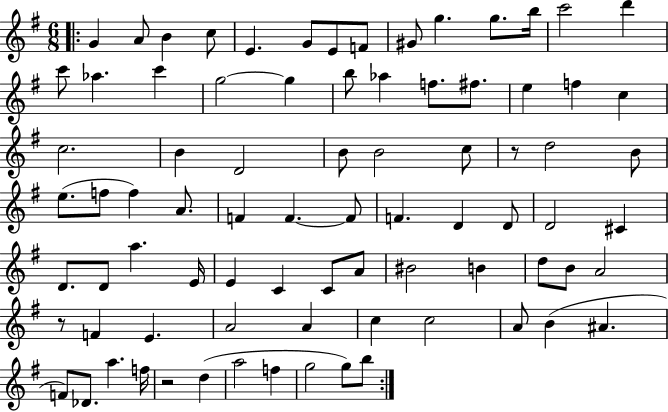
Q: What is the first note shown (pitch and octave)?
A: G4